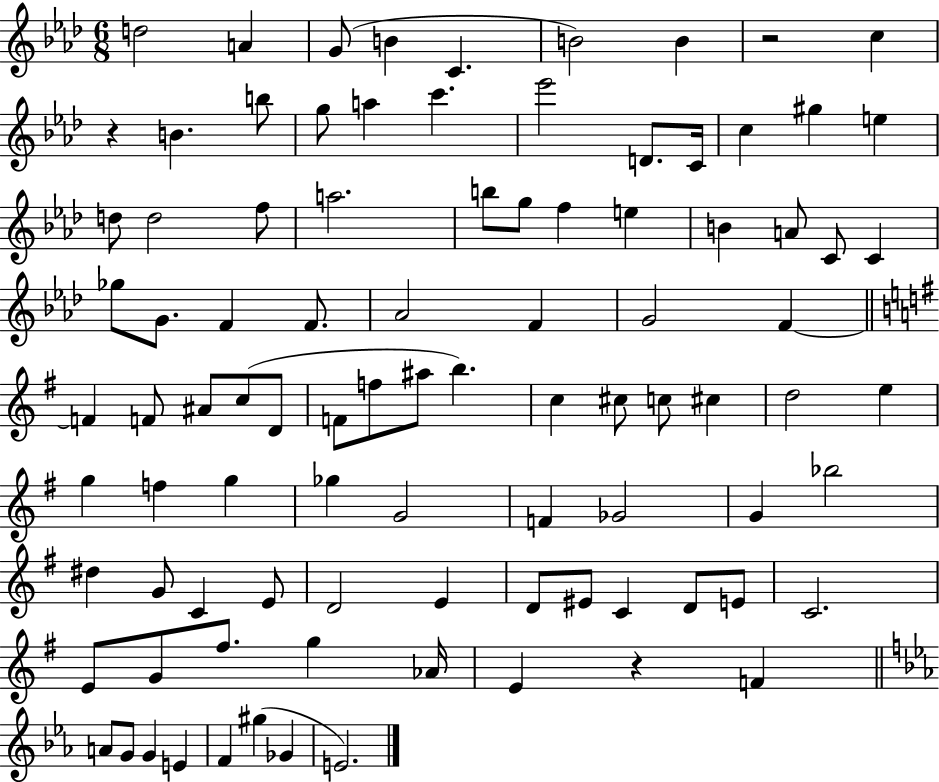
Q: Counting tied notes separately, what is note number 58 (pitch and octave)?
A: Gb5